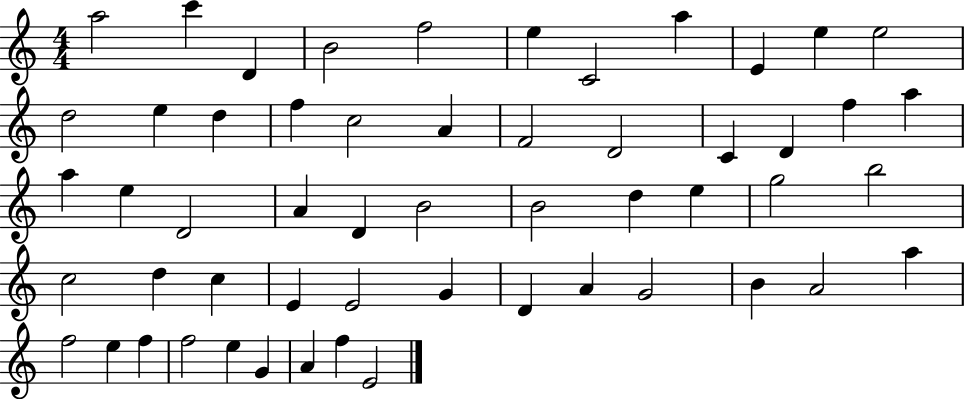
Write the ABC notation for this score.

X:1
T:
M:4/4
L:1/8
K:C
a4 c'2 D2 | B4 f4 | e2 C4 a2 | E2 e2 e4 |
d4 e2 d2 | f2 c4 A2 | F4 D4 | C2 D2 f2 a2 |
a2 e2 D4 | A2 D2 B4 | B4 d2 e2 | g4 b4 |
c4 d2 c2 | E2 E4 G2 | D2 A2 G4 | B2 A4 a2 |
f4 e2 f2 | f4 e2 G2 | A2 f2 E4 |]